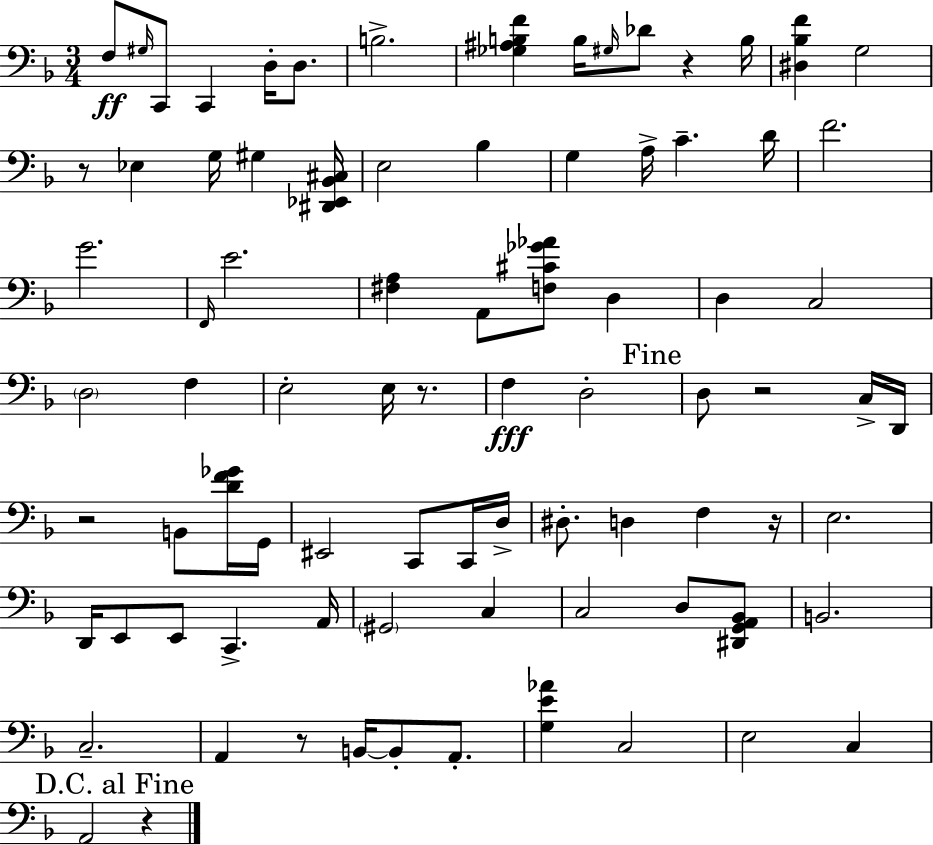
{
  \clef bass
  \numericTimeSignature
  \time 3/4
  \key d \minor
  f8\ff \grace { gis16 } c,8 c,4 d16-. d8. | b2.-> | <ges ais b f'>4 b16 \grace { gis16 } des'8 r4 b16 | <dis bes f'>4 g2 | \break r8 ees4 g16 gis4 <dis, ees, bes, cis>16 | e2 bes4 | g4 a16-> c'4.-- d'16 | f'2. | \break g'2. | \grace { f,16 } e'2. | <fis a>4 a,8 <f cis' ges' aes'>8 d4 | d4 c2 | \break \parenthesize d2 f4 | e2-. e16 r8. | f4\fff d2-. | \once \override Score.RehearsalMark.break-visibility = #begin-of-line-invisible \once \override Score.RehearsalMark.self-alignment-X = #RIGHT \mark "Fine" d8 r2 c16-> d,16 | \break r2 b,8 <d' f' ges'>16 g,16 | eis,2 c,8 c,16 d16-> | dis8.-. d4 f4 r16 | e2. | \break d,16 e,8 e,8 c,4.-> a,16 | \parenthesize gis,2 c4 | c2 d8 <dis, g, a, bes,>8 | b,2. | \break c2.-- | a,4 r8 b,16~ b,8-. a,8.-. | <g e' aes'>4 c2 | e2 c4 | \break a,2 r4 | \once \override Score.RehearsalMark.break-visibility = #begin-of-line-invisible \once \override Score.RehearsalMark.self-alignment-X = #RIGHT \mark "D.C. al Fine" \bar "|."
}